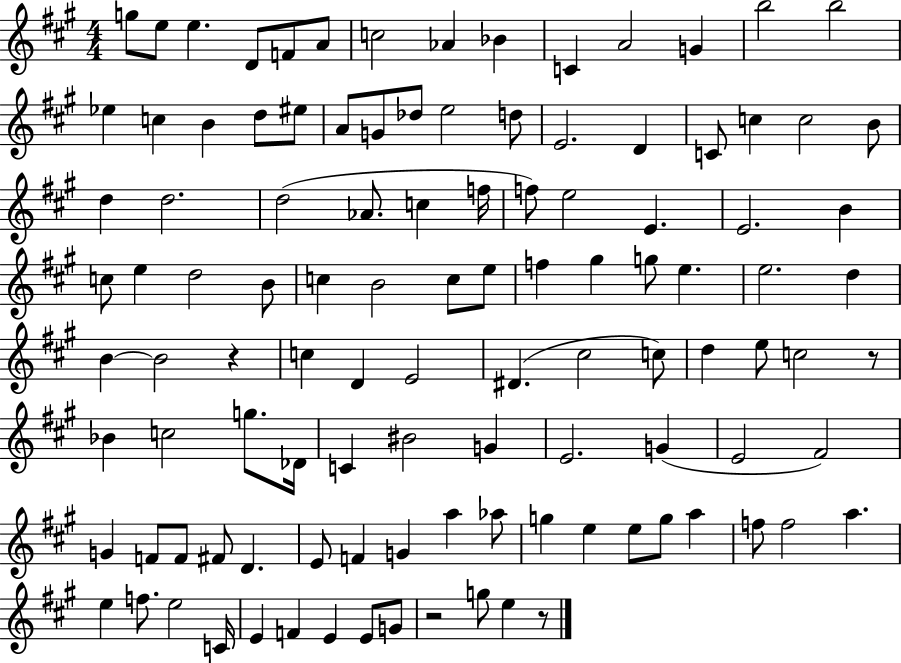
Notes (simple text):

G5/e E5/e E5/q. D4/e F4/e A4/e C5/h Ab4/q Bb4/q C4/q A4/h G4/q B5/h B5/h Eb5/q C5/q B4/q D5/e E#5/e A4/e G4/e Db5/e E5/h D5/e E4/h. D4/q C4/e C5/q C5/h B4/e D5/q D5/h. D5/h Ab4/e. C5/q F5/s F5/e E5/h E4/q. E4/h. B4/q C5/e E5/q D5/h B4/e C5/q B4/h C5/e E5/e F5/q G#5/q G5/e E5/q. E5/h. D5/q B4/q B4/h R/q C5/q D4/q E4/h D#4/q. C#5/h C5/e D5/q E5/e C5/h R/e Bb4/q C5/h G5/e. Db4/s C4/q B#4/h G4/q E4/h. G4/q E4/h F#4/h G4/q F4/e F4/e F#4/e D4/q. E4/e F4/q G4/q A5/q Ab5/e G5/q E5/q E5/e G5/e A5/q F5/e F5/h A5/q. E5/q F5/e. E5/h C4/s E4/q F4/q E4/q E4/e G4/e R/h G5/e E5/q R/e